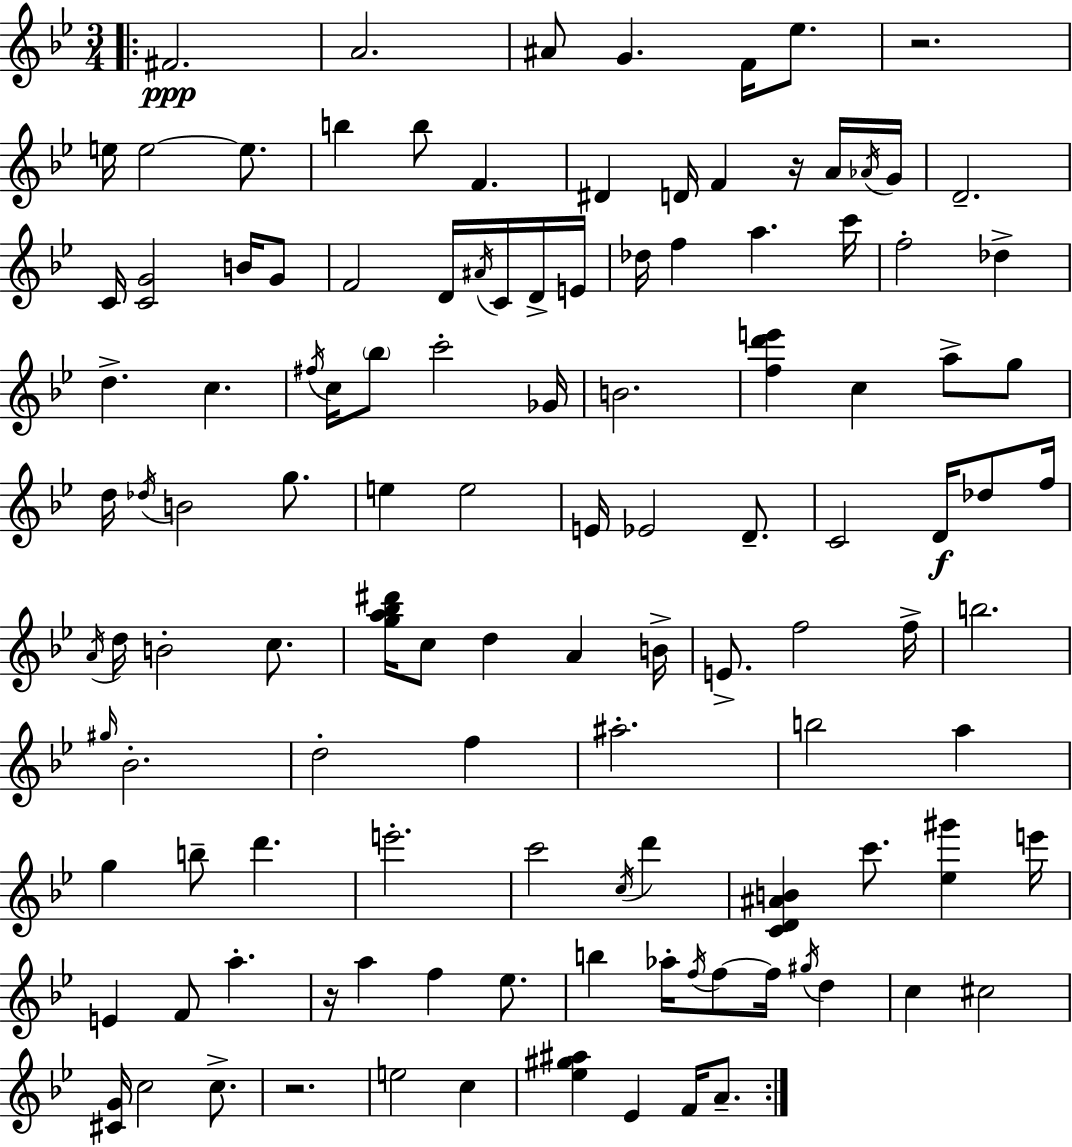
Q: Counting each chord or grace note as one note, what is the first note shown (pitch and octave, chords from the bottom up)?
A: F#4